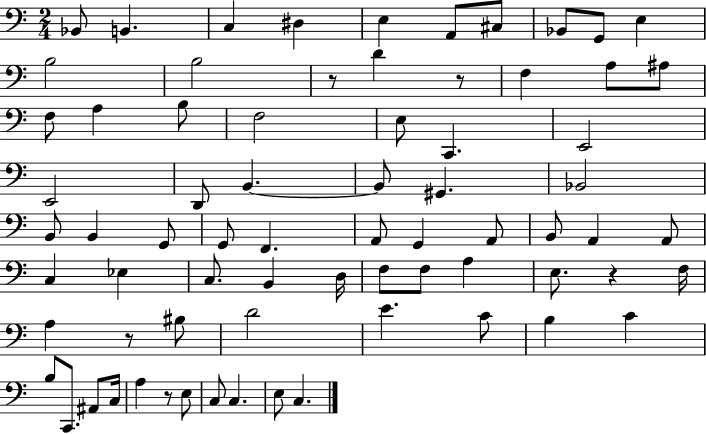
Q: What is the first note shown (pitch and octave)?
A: Bb2